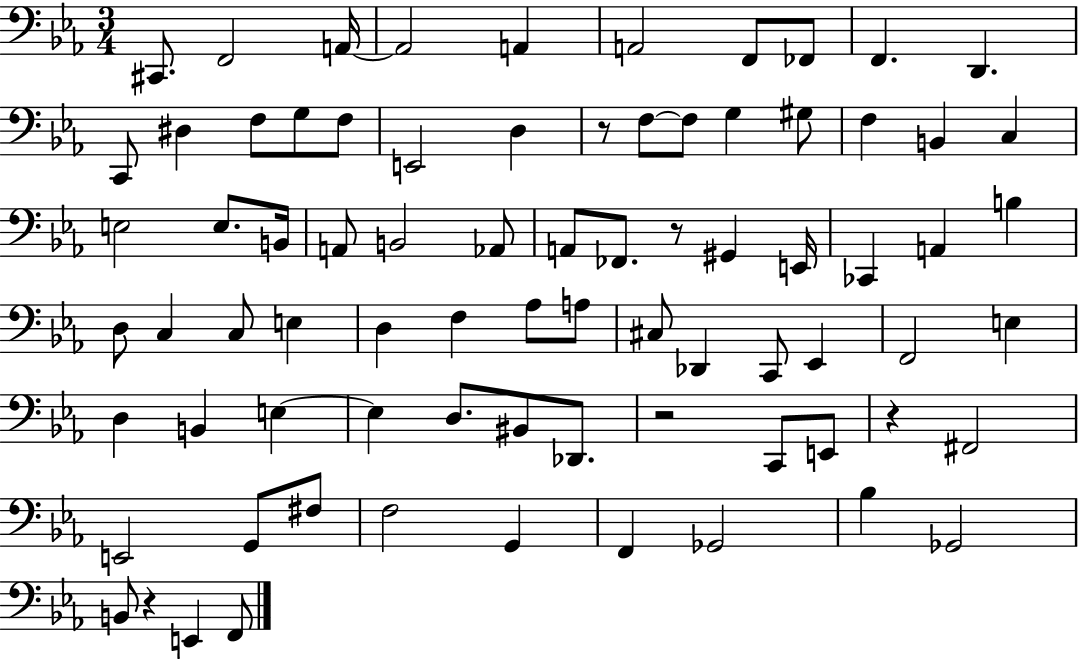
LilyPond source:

{
  \clef bass
  \numericTimeSignature
  \time 3/4
  \key ees \major
  cis,8. f,2 a,16~ | a,2 a,4 | a,2 f,8 fes,8 | f,4. d,4. | \break c,8 dis4 f8 g8 f8 | e,2 d4 | r8 f8~ f8 g4 gis8 | f4 b,4 c4 | \break e2 e8. b,16 | a,8 b,2 aes,8 | a,8 fes,8. r8 gis,4 e,16 | ces,4 a,4 b4 | \break d8 c4 c8 e4 | d4 f4 aes8 a8 | cis8 des,4 c,8 ees,4 | f,2 e4 | \break d4 b,4 e4~ | e4 d8. bis,8 des,8. | r2 c,8 e,8 | r4 fis,2 | \break e,2 g,8 fis8 | f2 g,4 | f,4 ges,2 | bes4 ges,2 | \break b,8 r4 e,4 f,8 | \bar "|."
}